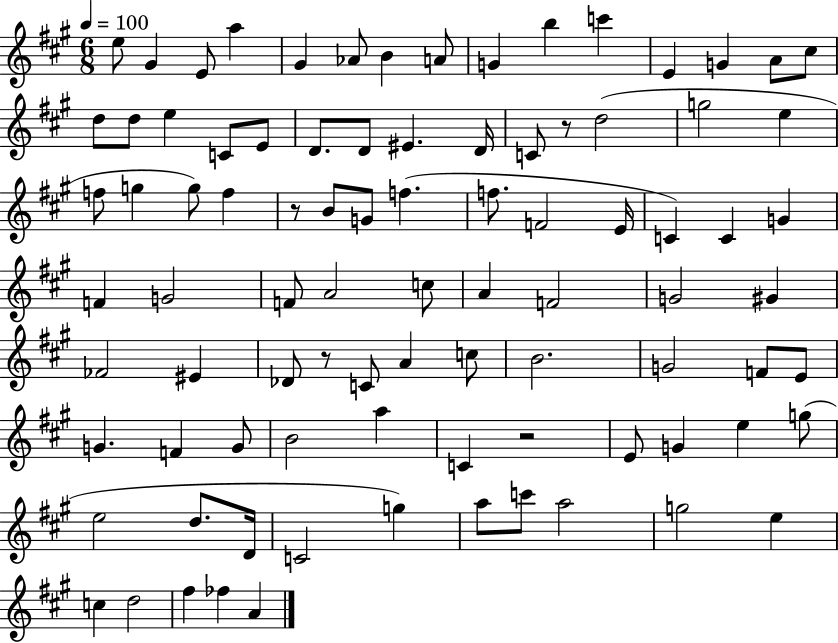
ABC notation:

X:1
T:
M:6/8
L:1/8
Q:1/4=100
K:A
e G2 E a2 | G2 _A B2 =A | =G2 b2 =c'2 | E2 =G2 A c |
d d e2 =C E | D3/2 D ^E3 D/2 | =C z (d4 | =g4 e2 |
=f =g2 =g) =f2 | z B =G (=f3 | =f3/2 =F4 E/2 | =C2) =C2 =G2 |
=F2 =G4 | =F A4 =c | A2 =F4 | =G4 ^G2 |
_F4 ^E2 | _D z =C A2 =c | B6 | =G4 =F E |
=G3 =F2 =G | B4 a2 | =C2 z4 | E =G2 e2 (=g |
e4 d3/2 D/2 | =C4 =g2) | a =c' a4 | =g4 e2 |
=c2 d4 | f2 _f2 A2 |]